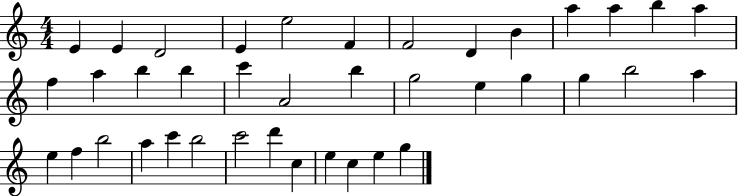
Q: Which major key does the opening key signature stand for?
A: C major